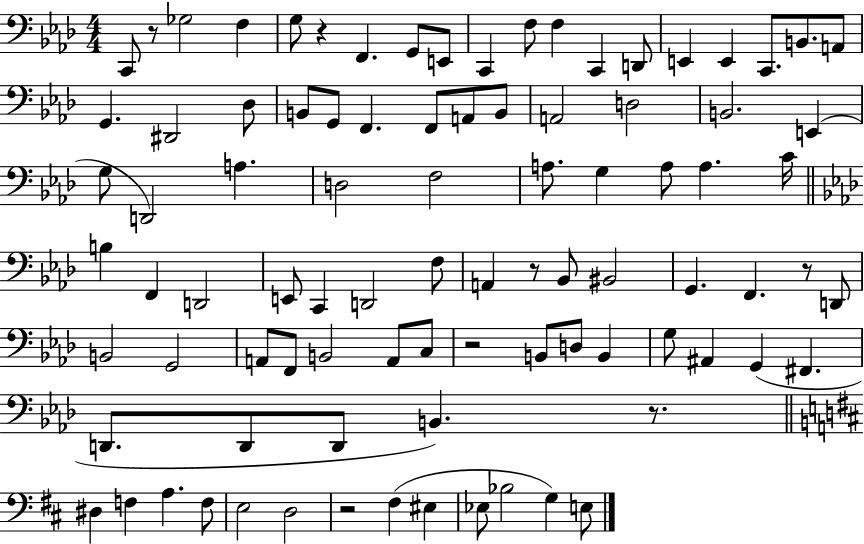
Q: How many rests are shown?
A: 7